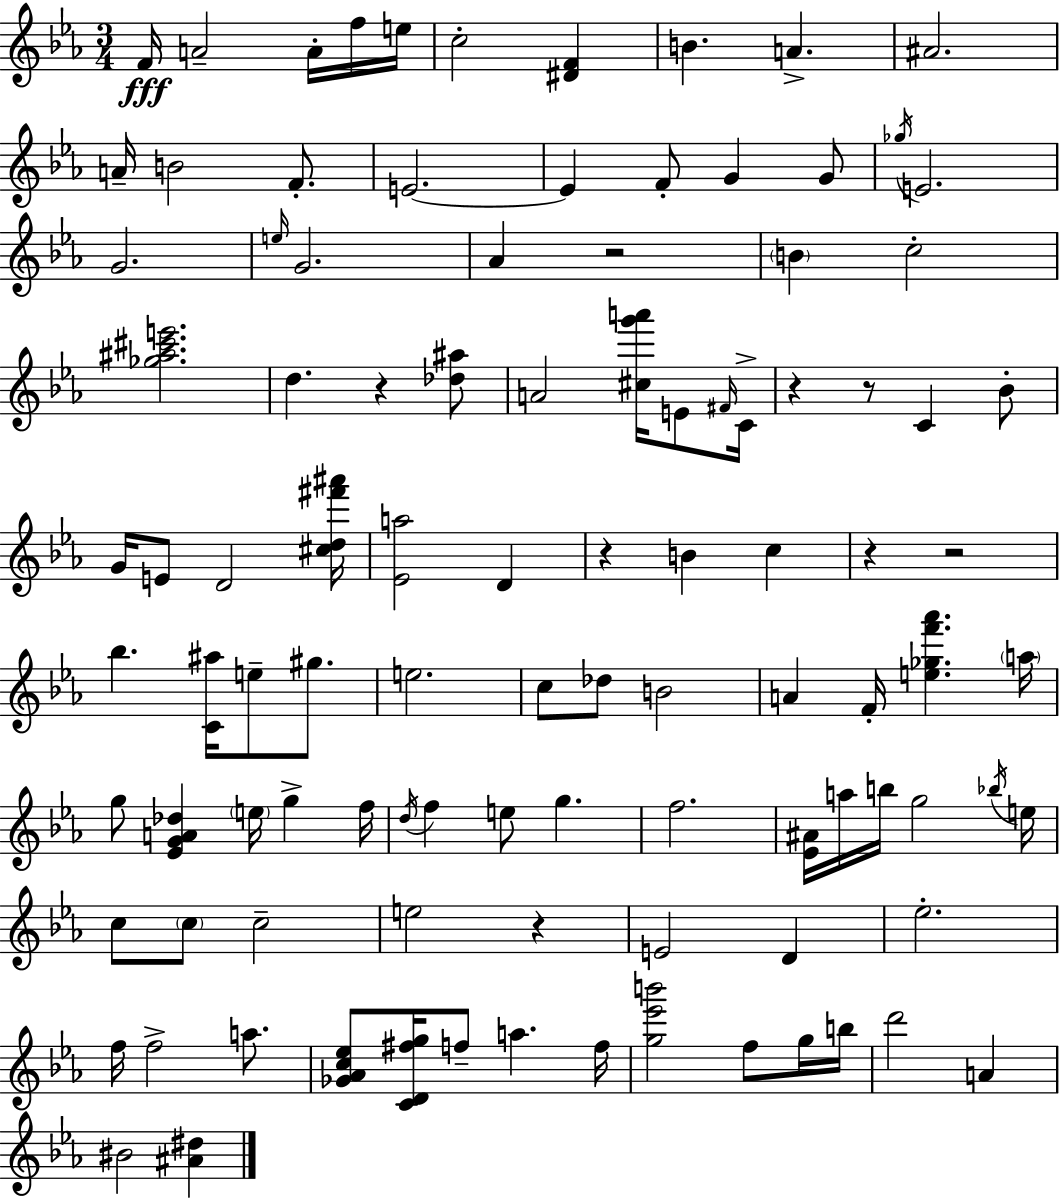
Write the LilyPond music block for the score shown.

{
  \clef treble
  \numericTimeSignature
  \time 3/4
  \key c \minor
  f'16\fff a'2-- a'16-. f''16 e''16 | c''2-. <dis' f'>4 | b'4. a'4.-> | ais'2. | \break a'16-- b'2 f'8.-. | e'2.~ | e'4 f'8-. g'4 g'8 | \acciaccatura { ges''16 } e'2. | \break g'2. | \grace { e''16 } g'2. | aes'4 r2 | \parenthesize b'4 c''2-. | \break <ges'' ais'' cis''' e'''>2. | d''4. r4 <des'' ais''>8 | a'2 <cis'' g''' a'''>16 e'8 \grace { fis'16 } c'16-> | r4 r8 c'4 bes'8-. | \break g'16 e'8 d'2 <cis'' d'' fis''' ais'''>16 | <ees' a''>2 d'4 | r4 b'4 c''4 | r4 r2 | \break bes''4. <c' ais''>16 e''8-- gis''8. | e''2. | c''8 des''8 b'2 | a'4 f'16-. <e'' ges'' f''' aes'''>4. \parenthesize a''16 | \break g''8 <ees' g' a' des''>4 \parenthesize e''16 g''4-> f''16 | \acciaccatura { d''16 } f''4 e''8 g''4. | f''2. | <ees' ais'>16 a''16 b''16 g''2 \acciaccatura { bes''16 } e''16 | \break c''8 \parenthesize c''8 c''2-- | e''2 r4 | e'2 d'4 | ees''2.-. | \break f''16 f''2-> a''8. | <ges' aes' c'' ees''>8 <c' d' fis'' g''>16 f''8-- a''4. f''16 | <g'' ees''' b'''>2 f''8 g''16 b''16 | d'''2 a'4 | \break bis'2 <ais' dis''>4 | \bar "|."
}